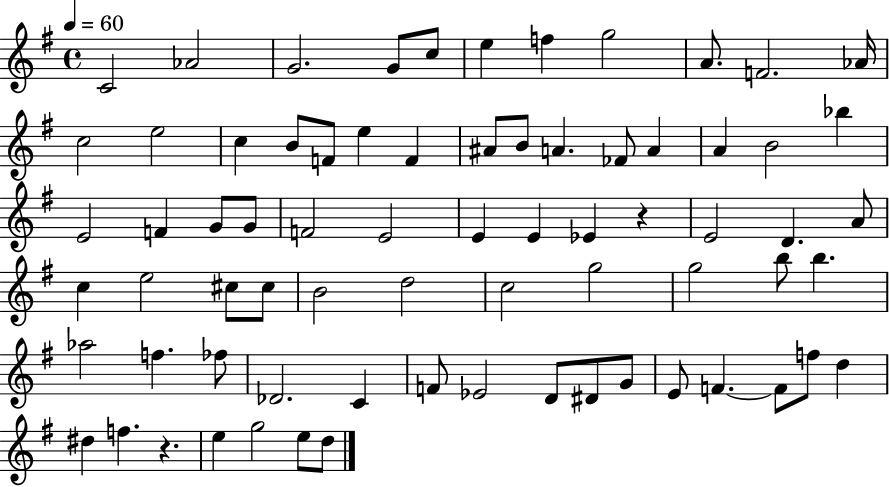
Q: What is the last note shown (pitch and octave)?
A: D5